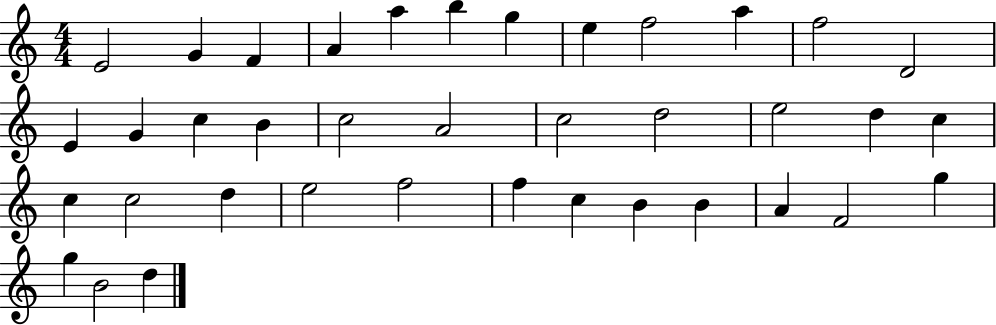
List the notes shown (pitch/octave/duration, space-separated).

E4/h G4/q F4/q A4/q A5/q B5/q G5/q E5/q F5/h A5/q F5/h D4/h E4/q G4/q C5/q B4/q C5/h A4/h C5/h D5/h E5/h D5/q C5/q C5/q C5/h D5/q E5/h F5/h F5/q C5/q B4/q B4/q A4/q F4/h G5/q G5/q B4/h D5/q